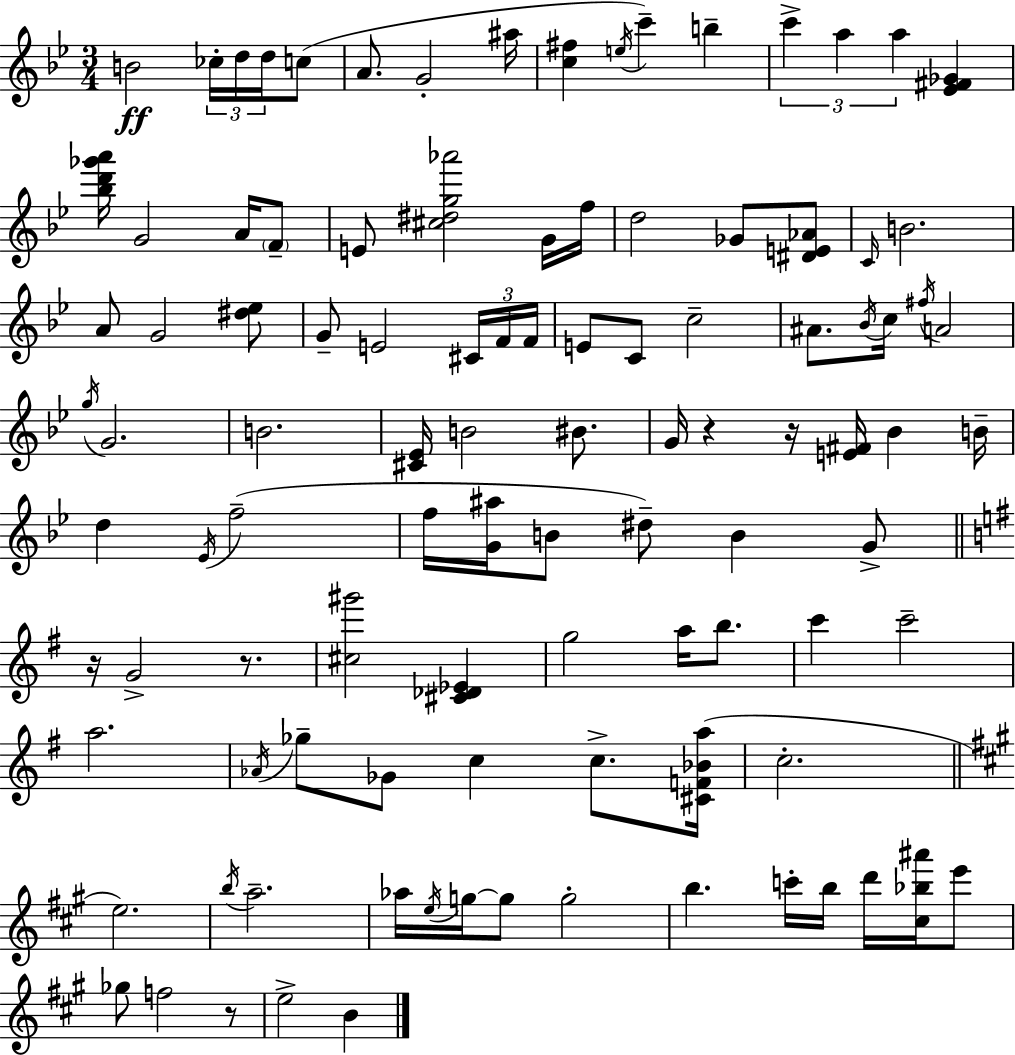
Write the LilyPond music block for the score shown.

{
  \clef treble
  \numericTimeSignature
  \time 3/4
  \key g \minor
  b'2\ff \tuplet 3/2 { ces''16-. d''16 d''16 } c''8( | a'8. g'2-. ais''16 | <c'' fis''>4 \acciaccatura { e''16 }) c'''4-- b''4-- | \tuplet 3/2 { c'''4-> a''4 a''4 } <ees' fis' ges'>4 | \break <bes'' d''' ges''' a'''>16 g'2 a'16 \parenthesize f'8-- | e'8 <cis'' dis'' g'' aes'''>2 g'16 f''16 | d''2 ges'8 <dis' e' aes'>8 | \grace { c'16 } b'2. | \break a'8 g'2 <dis'' ees''>8 | g'8-- e'2 \tuplet 3/2 { cis'16 f'16 f'16 } | e'8 c'8 c''2-- | ais'8. \acciaccatura { bes'16 } c''16 \acciaccatura { fis''16 } a'2 | \break \acciaccatura { g''16 } g'2. | b'2. | <cis' ees'>16 b'2 bis'8. | g'16 r4 r16 <e' fis'>16 bes'4 b'16-- | \break d''4 \acciaccatura { ees'16 }( f''2-- | f''16 <g' ais''>16 b'8 dis''8--) b'4 g'8-> | \bar "||" \break \key e \minor r16 g'2-> r8. | <cis'' gis'''>2 <cis' des' ees'>4 | g''2 a''16 b''8. | c'''4 c'''2-- | \break a''2. | \acciaccatura { aes'16 } ges''8-- ges'8 c''4 c''8.-> <cis' f' bes' a''>16( | c''2.-. | \bar "||" \break \key a \major e''2.) | \acciaccatura { b''16 } a''2.-- | aes''16 \acciaccatura { e''16 } g''16~ g''8 g''2-. | b''4. c'''16-. b''16 d'''16 <cis'' bes'' ais'''>16 e'''8 | \break ges''8 f''2 r8 | e''2-> b'4 | \bar "|."
}